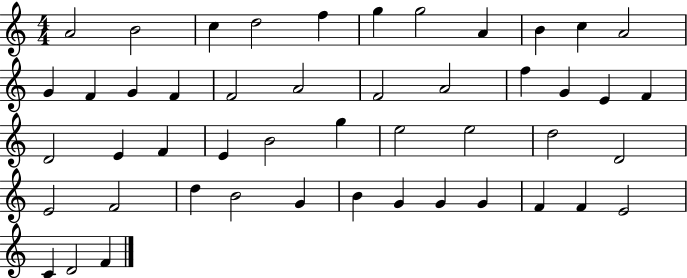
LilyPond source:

{
  \clef treble
  \numericTimeSignature
  \time 4/4
  \key c \major
  a'2 b'2 | c''4 d''2 f''4 | g''4 g''2 a'4 | b'4 c''4 a'2 | \break g'4 f'4 g'4 f'4 | f'2 a'2 | f'2 a'2 | f''4 g'4 e'4 f'4 | \break d'2 e'4 f'4 | e'4 b'2 g''4 | e''2 e''2 | d''2 d'2 | \break e'2 f'2 | d''4 b'2 g'4 | b'4 g'4 g'4 g'4 | f'4 f'4 e'2 | \break c'4 d'2 f'4 | \bar "|."
}